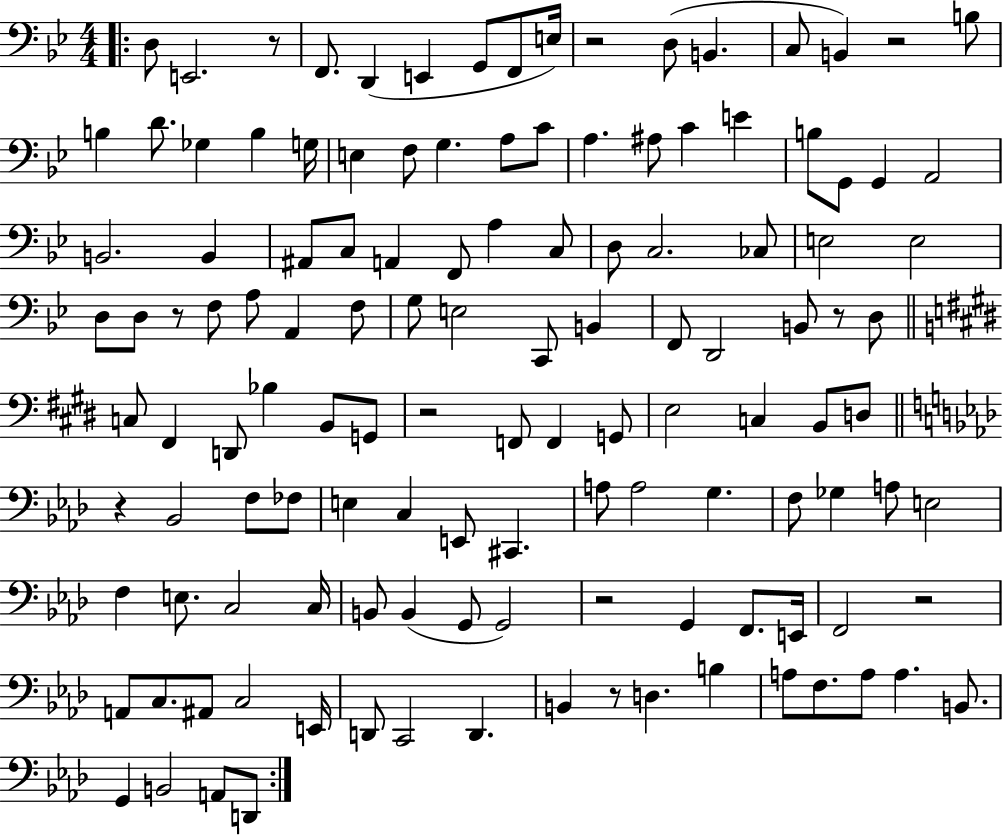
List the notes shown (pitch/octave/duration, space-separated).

D3/e E2/h. R/e F2/e. D2/q E2/q G2/e F2/e E3/s R/h D3/e B2/q. C3/e B2/q R/h B3/e B3/q D4/e. Gb3/q B3/q G3/s E3/q F3/e G3/q. A3/e C4/e A3/q. A#3/e C4/q E4/q B3/e G2/e G2/q A2/h B2/h. B2/q A#2/e C3/e A2/q F2/e A3/q C3/e D3/e C3/h. Cb3/e E3/h E3/h D3/e D3/e R/e F3/e A3/e A2/q F3/e G3/e E3/h C2/e B2/q F2/e D2/h B2/e R/e D3/e C3/e F#2/q D2/e Bb3/q B2/e G2/e R/h F2/e F2/q G2/e E3/h C3/q B2/e D3/e R/q Bb2/h F3/e Fb3/e E3/q C3/q E2/e C#2/q. A3/e A3/h G3/q. F3/e Gb3/q A3/e E3/h F3/q E3/e. C3/h C3/s B2/e B2/q G2/e G2/h R/h G2/q F2/e. E2/s F2/h R/h A2/e C3/e. A#2/e C3/h E2/s D2/e C2/h D2/q. B2/q R/e D3/q. B3/q A3/e F3/e. A3/e A3/q. B2/e. G2/q B2/h A2/e D2/e